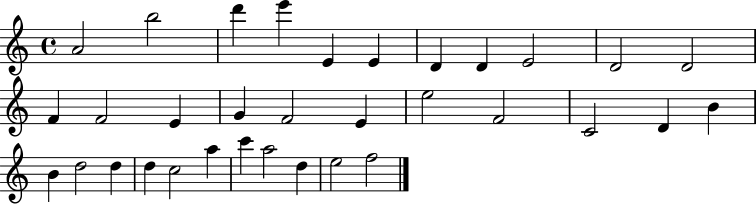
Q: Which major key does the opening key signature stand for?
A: C major